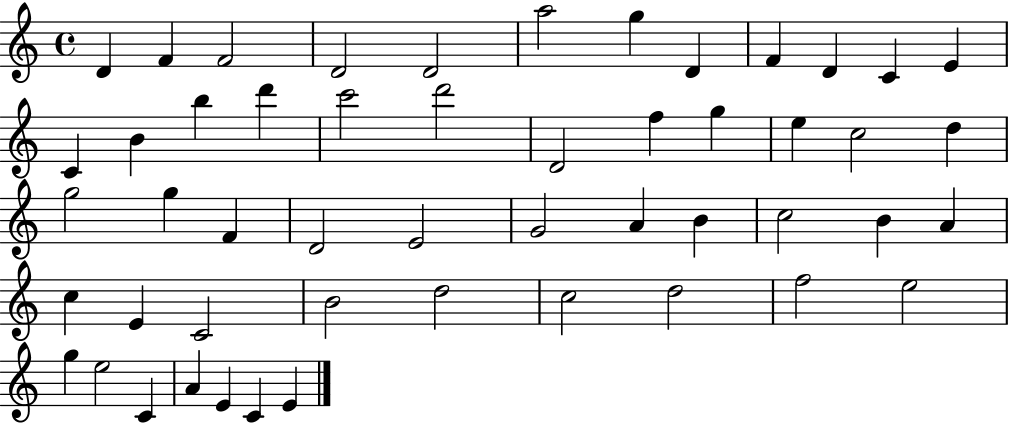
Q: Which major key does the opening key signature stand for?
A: C major